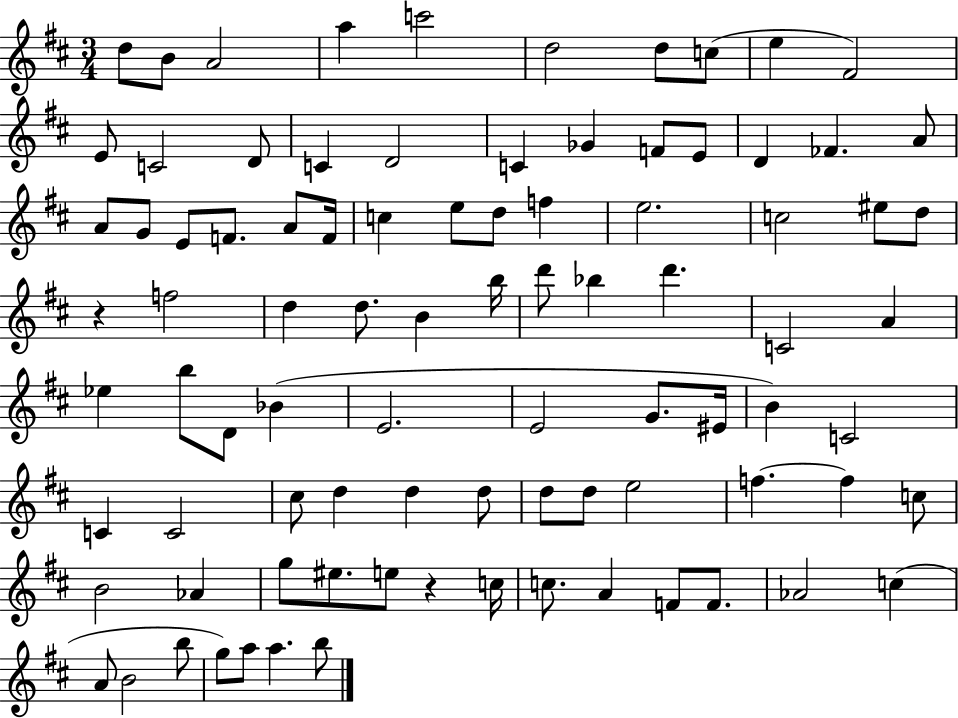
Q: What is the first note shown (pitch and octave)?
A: D5